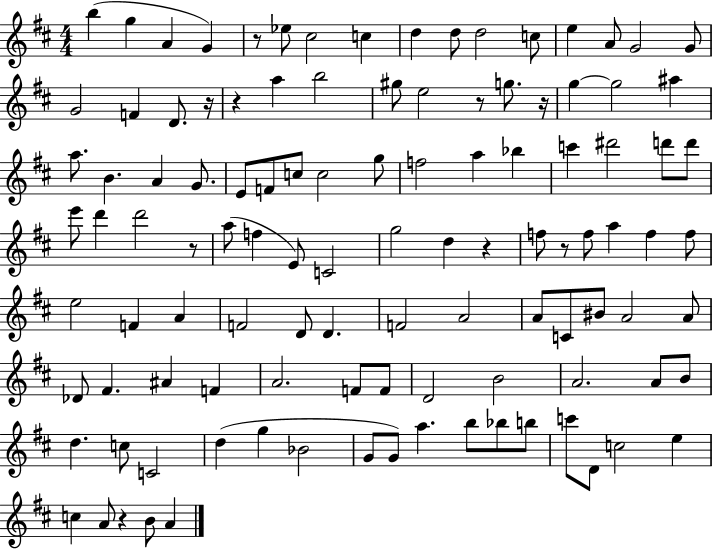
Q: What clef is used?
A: treble